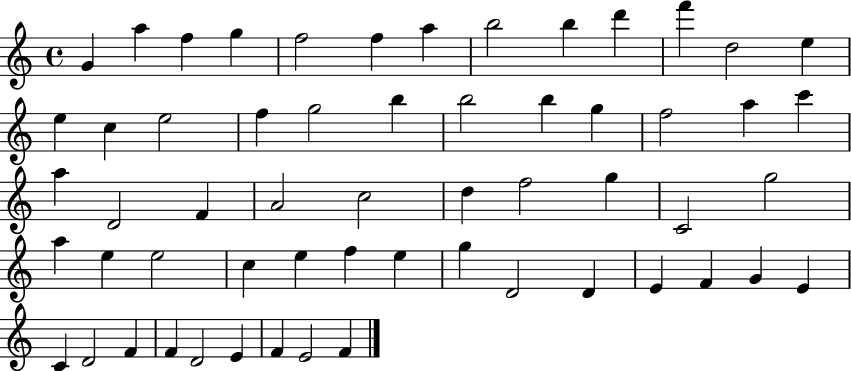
G4/q A5/q F5/q G5/q F5/h F5/q A5/q B5/h B5/q D6/q F6/q D5/h E5/q E5/q C5/q E5/h F5/q G5/h B5/q B5/h B5/q G5/q F5/h A5/q C6/q A5/q D4/h F4/q A4/h C5/h D5/q F5/h G5/q C4/h G5/h A5/q E5/q E5/h C5/q E5/q F5/q E5/q G5/q D4/h D4/q E4/q F4/q G4/q E4/q C4/q D4/h F4/q F4/q D4/h E4/q F4/q E4/h F4/q